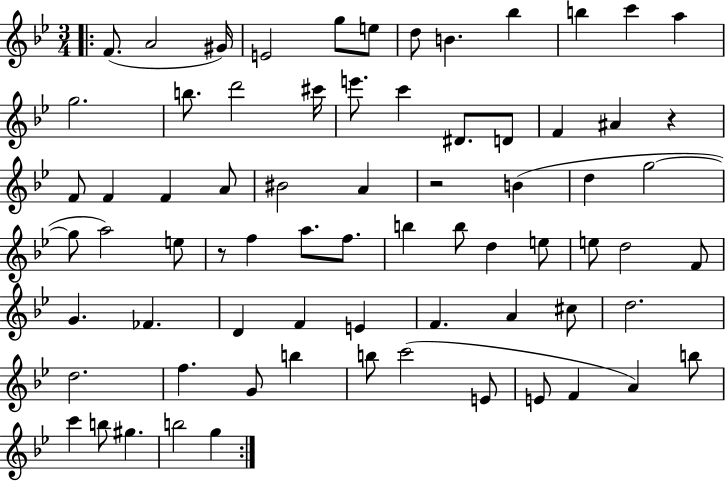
{
  \clef treble
  \numericTimeSignature
  \time 3/4
  \key bes \major
  \repeat volta 2 { \bar ".|:" f'8.( a'2 gis'16) | e'2 g''8 e''8 | d''8 b'4. bes''4 | b''4 c'''4 a''4 | \break g''2. | b''8. d'''2 cis'''16 | e'''8. c'''4 dis'8. d'8 | f'4 ais'4 r4 | \break f'8 f'4 f'4 a'8 | bis'2 a'4 | r2 b'4( | d''4 g''2~ | \break g''8 a''2) e''8 | r8 f''4 a''8. f''8. | b''4 b''8 d''4 e''8 | e''8 d''2 f'8 | \break g'4. fes'4. | d'4 f'4 e'4 | f'4. a'4 cis''8 | d''2. | \break d''2. | f''4. g'8 b''4 | b''8 c'''2( e'8 | e'8 f'4 a'4) b''8 | \break c'''4 b''8 gis''4. | b''2 g''4 | }
}